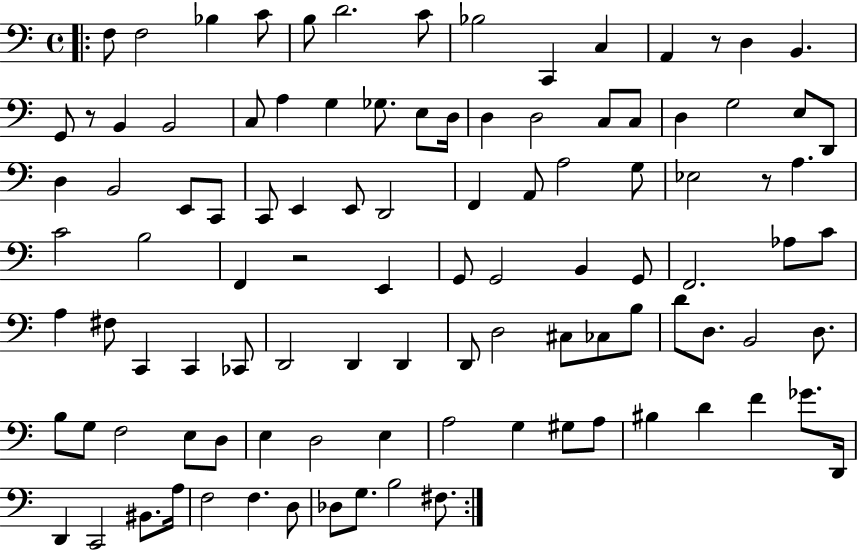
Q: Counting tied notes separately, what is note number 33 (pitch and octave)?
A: E2